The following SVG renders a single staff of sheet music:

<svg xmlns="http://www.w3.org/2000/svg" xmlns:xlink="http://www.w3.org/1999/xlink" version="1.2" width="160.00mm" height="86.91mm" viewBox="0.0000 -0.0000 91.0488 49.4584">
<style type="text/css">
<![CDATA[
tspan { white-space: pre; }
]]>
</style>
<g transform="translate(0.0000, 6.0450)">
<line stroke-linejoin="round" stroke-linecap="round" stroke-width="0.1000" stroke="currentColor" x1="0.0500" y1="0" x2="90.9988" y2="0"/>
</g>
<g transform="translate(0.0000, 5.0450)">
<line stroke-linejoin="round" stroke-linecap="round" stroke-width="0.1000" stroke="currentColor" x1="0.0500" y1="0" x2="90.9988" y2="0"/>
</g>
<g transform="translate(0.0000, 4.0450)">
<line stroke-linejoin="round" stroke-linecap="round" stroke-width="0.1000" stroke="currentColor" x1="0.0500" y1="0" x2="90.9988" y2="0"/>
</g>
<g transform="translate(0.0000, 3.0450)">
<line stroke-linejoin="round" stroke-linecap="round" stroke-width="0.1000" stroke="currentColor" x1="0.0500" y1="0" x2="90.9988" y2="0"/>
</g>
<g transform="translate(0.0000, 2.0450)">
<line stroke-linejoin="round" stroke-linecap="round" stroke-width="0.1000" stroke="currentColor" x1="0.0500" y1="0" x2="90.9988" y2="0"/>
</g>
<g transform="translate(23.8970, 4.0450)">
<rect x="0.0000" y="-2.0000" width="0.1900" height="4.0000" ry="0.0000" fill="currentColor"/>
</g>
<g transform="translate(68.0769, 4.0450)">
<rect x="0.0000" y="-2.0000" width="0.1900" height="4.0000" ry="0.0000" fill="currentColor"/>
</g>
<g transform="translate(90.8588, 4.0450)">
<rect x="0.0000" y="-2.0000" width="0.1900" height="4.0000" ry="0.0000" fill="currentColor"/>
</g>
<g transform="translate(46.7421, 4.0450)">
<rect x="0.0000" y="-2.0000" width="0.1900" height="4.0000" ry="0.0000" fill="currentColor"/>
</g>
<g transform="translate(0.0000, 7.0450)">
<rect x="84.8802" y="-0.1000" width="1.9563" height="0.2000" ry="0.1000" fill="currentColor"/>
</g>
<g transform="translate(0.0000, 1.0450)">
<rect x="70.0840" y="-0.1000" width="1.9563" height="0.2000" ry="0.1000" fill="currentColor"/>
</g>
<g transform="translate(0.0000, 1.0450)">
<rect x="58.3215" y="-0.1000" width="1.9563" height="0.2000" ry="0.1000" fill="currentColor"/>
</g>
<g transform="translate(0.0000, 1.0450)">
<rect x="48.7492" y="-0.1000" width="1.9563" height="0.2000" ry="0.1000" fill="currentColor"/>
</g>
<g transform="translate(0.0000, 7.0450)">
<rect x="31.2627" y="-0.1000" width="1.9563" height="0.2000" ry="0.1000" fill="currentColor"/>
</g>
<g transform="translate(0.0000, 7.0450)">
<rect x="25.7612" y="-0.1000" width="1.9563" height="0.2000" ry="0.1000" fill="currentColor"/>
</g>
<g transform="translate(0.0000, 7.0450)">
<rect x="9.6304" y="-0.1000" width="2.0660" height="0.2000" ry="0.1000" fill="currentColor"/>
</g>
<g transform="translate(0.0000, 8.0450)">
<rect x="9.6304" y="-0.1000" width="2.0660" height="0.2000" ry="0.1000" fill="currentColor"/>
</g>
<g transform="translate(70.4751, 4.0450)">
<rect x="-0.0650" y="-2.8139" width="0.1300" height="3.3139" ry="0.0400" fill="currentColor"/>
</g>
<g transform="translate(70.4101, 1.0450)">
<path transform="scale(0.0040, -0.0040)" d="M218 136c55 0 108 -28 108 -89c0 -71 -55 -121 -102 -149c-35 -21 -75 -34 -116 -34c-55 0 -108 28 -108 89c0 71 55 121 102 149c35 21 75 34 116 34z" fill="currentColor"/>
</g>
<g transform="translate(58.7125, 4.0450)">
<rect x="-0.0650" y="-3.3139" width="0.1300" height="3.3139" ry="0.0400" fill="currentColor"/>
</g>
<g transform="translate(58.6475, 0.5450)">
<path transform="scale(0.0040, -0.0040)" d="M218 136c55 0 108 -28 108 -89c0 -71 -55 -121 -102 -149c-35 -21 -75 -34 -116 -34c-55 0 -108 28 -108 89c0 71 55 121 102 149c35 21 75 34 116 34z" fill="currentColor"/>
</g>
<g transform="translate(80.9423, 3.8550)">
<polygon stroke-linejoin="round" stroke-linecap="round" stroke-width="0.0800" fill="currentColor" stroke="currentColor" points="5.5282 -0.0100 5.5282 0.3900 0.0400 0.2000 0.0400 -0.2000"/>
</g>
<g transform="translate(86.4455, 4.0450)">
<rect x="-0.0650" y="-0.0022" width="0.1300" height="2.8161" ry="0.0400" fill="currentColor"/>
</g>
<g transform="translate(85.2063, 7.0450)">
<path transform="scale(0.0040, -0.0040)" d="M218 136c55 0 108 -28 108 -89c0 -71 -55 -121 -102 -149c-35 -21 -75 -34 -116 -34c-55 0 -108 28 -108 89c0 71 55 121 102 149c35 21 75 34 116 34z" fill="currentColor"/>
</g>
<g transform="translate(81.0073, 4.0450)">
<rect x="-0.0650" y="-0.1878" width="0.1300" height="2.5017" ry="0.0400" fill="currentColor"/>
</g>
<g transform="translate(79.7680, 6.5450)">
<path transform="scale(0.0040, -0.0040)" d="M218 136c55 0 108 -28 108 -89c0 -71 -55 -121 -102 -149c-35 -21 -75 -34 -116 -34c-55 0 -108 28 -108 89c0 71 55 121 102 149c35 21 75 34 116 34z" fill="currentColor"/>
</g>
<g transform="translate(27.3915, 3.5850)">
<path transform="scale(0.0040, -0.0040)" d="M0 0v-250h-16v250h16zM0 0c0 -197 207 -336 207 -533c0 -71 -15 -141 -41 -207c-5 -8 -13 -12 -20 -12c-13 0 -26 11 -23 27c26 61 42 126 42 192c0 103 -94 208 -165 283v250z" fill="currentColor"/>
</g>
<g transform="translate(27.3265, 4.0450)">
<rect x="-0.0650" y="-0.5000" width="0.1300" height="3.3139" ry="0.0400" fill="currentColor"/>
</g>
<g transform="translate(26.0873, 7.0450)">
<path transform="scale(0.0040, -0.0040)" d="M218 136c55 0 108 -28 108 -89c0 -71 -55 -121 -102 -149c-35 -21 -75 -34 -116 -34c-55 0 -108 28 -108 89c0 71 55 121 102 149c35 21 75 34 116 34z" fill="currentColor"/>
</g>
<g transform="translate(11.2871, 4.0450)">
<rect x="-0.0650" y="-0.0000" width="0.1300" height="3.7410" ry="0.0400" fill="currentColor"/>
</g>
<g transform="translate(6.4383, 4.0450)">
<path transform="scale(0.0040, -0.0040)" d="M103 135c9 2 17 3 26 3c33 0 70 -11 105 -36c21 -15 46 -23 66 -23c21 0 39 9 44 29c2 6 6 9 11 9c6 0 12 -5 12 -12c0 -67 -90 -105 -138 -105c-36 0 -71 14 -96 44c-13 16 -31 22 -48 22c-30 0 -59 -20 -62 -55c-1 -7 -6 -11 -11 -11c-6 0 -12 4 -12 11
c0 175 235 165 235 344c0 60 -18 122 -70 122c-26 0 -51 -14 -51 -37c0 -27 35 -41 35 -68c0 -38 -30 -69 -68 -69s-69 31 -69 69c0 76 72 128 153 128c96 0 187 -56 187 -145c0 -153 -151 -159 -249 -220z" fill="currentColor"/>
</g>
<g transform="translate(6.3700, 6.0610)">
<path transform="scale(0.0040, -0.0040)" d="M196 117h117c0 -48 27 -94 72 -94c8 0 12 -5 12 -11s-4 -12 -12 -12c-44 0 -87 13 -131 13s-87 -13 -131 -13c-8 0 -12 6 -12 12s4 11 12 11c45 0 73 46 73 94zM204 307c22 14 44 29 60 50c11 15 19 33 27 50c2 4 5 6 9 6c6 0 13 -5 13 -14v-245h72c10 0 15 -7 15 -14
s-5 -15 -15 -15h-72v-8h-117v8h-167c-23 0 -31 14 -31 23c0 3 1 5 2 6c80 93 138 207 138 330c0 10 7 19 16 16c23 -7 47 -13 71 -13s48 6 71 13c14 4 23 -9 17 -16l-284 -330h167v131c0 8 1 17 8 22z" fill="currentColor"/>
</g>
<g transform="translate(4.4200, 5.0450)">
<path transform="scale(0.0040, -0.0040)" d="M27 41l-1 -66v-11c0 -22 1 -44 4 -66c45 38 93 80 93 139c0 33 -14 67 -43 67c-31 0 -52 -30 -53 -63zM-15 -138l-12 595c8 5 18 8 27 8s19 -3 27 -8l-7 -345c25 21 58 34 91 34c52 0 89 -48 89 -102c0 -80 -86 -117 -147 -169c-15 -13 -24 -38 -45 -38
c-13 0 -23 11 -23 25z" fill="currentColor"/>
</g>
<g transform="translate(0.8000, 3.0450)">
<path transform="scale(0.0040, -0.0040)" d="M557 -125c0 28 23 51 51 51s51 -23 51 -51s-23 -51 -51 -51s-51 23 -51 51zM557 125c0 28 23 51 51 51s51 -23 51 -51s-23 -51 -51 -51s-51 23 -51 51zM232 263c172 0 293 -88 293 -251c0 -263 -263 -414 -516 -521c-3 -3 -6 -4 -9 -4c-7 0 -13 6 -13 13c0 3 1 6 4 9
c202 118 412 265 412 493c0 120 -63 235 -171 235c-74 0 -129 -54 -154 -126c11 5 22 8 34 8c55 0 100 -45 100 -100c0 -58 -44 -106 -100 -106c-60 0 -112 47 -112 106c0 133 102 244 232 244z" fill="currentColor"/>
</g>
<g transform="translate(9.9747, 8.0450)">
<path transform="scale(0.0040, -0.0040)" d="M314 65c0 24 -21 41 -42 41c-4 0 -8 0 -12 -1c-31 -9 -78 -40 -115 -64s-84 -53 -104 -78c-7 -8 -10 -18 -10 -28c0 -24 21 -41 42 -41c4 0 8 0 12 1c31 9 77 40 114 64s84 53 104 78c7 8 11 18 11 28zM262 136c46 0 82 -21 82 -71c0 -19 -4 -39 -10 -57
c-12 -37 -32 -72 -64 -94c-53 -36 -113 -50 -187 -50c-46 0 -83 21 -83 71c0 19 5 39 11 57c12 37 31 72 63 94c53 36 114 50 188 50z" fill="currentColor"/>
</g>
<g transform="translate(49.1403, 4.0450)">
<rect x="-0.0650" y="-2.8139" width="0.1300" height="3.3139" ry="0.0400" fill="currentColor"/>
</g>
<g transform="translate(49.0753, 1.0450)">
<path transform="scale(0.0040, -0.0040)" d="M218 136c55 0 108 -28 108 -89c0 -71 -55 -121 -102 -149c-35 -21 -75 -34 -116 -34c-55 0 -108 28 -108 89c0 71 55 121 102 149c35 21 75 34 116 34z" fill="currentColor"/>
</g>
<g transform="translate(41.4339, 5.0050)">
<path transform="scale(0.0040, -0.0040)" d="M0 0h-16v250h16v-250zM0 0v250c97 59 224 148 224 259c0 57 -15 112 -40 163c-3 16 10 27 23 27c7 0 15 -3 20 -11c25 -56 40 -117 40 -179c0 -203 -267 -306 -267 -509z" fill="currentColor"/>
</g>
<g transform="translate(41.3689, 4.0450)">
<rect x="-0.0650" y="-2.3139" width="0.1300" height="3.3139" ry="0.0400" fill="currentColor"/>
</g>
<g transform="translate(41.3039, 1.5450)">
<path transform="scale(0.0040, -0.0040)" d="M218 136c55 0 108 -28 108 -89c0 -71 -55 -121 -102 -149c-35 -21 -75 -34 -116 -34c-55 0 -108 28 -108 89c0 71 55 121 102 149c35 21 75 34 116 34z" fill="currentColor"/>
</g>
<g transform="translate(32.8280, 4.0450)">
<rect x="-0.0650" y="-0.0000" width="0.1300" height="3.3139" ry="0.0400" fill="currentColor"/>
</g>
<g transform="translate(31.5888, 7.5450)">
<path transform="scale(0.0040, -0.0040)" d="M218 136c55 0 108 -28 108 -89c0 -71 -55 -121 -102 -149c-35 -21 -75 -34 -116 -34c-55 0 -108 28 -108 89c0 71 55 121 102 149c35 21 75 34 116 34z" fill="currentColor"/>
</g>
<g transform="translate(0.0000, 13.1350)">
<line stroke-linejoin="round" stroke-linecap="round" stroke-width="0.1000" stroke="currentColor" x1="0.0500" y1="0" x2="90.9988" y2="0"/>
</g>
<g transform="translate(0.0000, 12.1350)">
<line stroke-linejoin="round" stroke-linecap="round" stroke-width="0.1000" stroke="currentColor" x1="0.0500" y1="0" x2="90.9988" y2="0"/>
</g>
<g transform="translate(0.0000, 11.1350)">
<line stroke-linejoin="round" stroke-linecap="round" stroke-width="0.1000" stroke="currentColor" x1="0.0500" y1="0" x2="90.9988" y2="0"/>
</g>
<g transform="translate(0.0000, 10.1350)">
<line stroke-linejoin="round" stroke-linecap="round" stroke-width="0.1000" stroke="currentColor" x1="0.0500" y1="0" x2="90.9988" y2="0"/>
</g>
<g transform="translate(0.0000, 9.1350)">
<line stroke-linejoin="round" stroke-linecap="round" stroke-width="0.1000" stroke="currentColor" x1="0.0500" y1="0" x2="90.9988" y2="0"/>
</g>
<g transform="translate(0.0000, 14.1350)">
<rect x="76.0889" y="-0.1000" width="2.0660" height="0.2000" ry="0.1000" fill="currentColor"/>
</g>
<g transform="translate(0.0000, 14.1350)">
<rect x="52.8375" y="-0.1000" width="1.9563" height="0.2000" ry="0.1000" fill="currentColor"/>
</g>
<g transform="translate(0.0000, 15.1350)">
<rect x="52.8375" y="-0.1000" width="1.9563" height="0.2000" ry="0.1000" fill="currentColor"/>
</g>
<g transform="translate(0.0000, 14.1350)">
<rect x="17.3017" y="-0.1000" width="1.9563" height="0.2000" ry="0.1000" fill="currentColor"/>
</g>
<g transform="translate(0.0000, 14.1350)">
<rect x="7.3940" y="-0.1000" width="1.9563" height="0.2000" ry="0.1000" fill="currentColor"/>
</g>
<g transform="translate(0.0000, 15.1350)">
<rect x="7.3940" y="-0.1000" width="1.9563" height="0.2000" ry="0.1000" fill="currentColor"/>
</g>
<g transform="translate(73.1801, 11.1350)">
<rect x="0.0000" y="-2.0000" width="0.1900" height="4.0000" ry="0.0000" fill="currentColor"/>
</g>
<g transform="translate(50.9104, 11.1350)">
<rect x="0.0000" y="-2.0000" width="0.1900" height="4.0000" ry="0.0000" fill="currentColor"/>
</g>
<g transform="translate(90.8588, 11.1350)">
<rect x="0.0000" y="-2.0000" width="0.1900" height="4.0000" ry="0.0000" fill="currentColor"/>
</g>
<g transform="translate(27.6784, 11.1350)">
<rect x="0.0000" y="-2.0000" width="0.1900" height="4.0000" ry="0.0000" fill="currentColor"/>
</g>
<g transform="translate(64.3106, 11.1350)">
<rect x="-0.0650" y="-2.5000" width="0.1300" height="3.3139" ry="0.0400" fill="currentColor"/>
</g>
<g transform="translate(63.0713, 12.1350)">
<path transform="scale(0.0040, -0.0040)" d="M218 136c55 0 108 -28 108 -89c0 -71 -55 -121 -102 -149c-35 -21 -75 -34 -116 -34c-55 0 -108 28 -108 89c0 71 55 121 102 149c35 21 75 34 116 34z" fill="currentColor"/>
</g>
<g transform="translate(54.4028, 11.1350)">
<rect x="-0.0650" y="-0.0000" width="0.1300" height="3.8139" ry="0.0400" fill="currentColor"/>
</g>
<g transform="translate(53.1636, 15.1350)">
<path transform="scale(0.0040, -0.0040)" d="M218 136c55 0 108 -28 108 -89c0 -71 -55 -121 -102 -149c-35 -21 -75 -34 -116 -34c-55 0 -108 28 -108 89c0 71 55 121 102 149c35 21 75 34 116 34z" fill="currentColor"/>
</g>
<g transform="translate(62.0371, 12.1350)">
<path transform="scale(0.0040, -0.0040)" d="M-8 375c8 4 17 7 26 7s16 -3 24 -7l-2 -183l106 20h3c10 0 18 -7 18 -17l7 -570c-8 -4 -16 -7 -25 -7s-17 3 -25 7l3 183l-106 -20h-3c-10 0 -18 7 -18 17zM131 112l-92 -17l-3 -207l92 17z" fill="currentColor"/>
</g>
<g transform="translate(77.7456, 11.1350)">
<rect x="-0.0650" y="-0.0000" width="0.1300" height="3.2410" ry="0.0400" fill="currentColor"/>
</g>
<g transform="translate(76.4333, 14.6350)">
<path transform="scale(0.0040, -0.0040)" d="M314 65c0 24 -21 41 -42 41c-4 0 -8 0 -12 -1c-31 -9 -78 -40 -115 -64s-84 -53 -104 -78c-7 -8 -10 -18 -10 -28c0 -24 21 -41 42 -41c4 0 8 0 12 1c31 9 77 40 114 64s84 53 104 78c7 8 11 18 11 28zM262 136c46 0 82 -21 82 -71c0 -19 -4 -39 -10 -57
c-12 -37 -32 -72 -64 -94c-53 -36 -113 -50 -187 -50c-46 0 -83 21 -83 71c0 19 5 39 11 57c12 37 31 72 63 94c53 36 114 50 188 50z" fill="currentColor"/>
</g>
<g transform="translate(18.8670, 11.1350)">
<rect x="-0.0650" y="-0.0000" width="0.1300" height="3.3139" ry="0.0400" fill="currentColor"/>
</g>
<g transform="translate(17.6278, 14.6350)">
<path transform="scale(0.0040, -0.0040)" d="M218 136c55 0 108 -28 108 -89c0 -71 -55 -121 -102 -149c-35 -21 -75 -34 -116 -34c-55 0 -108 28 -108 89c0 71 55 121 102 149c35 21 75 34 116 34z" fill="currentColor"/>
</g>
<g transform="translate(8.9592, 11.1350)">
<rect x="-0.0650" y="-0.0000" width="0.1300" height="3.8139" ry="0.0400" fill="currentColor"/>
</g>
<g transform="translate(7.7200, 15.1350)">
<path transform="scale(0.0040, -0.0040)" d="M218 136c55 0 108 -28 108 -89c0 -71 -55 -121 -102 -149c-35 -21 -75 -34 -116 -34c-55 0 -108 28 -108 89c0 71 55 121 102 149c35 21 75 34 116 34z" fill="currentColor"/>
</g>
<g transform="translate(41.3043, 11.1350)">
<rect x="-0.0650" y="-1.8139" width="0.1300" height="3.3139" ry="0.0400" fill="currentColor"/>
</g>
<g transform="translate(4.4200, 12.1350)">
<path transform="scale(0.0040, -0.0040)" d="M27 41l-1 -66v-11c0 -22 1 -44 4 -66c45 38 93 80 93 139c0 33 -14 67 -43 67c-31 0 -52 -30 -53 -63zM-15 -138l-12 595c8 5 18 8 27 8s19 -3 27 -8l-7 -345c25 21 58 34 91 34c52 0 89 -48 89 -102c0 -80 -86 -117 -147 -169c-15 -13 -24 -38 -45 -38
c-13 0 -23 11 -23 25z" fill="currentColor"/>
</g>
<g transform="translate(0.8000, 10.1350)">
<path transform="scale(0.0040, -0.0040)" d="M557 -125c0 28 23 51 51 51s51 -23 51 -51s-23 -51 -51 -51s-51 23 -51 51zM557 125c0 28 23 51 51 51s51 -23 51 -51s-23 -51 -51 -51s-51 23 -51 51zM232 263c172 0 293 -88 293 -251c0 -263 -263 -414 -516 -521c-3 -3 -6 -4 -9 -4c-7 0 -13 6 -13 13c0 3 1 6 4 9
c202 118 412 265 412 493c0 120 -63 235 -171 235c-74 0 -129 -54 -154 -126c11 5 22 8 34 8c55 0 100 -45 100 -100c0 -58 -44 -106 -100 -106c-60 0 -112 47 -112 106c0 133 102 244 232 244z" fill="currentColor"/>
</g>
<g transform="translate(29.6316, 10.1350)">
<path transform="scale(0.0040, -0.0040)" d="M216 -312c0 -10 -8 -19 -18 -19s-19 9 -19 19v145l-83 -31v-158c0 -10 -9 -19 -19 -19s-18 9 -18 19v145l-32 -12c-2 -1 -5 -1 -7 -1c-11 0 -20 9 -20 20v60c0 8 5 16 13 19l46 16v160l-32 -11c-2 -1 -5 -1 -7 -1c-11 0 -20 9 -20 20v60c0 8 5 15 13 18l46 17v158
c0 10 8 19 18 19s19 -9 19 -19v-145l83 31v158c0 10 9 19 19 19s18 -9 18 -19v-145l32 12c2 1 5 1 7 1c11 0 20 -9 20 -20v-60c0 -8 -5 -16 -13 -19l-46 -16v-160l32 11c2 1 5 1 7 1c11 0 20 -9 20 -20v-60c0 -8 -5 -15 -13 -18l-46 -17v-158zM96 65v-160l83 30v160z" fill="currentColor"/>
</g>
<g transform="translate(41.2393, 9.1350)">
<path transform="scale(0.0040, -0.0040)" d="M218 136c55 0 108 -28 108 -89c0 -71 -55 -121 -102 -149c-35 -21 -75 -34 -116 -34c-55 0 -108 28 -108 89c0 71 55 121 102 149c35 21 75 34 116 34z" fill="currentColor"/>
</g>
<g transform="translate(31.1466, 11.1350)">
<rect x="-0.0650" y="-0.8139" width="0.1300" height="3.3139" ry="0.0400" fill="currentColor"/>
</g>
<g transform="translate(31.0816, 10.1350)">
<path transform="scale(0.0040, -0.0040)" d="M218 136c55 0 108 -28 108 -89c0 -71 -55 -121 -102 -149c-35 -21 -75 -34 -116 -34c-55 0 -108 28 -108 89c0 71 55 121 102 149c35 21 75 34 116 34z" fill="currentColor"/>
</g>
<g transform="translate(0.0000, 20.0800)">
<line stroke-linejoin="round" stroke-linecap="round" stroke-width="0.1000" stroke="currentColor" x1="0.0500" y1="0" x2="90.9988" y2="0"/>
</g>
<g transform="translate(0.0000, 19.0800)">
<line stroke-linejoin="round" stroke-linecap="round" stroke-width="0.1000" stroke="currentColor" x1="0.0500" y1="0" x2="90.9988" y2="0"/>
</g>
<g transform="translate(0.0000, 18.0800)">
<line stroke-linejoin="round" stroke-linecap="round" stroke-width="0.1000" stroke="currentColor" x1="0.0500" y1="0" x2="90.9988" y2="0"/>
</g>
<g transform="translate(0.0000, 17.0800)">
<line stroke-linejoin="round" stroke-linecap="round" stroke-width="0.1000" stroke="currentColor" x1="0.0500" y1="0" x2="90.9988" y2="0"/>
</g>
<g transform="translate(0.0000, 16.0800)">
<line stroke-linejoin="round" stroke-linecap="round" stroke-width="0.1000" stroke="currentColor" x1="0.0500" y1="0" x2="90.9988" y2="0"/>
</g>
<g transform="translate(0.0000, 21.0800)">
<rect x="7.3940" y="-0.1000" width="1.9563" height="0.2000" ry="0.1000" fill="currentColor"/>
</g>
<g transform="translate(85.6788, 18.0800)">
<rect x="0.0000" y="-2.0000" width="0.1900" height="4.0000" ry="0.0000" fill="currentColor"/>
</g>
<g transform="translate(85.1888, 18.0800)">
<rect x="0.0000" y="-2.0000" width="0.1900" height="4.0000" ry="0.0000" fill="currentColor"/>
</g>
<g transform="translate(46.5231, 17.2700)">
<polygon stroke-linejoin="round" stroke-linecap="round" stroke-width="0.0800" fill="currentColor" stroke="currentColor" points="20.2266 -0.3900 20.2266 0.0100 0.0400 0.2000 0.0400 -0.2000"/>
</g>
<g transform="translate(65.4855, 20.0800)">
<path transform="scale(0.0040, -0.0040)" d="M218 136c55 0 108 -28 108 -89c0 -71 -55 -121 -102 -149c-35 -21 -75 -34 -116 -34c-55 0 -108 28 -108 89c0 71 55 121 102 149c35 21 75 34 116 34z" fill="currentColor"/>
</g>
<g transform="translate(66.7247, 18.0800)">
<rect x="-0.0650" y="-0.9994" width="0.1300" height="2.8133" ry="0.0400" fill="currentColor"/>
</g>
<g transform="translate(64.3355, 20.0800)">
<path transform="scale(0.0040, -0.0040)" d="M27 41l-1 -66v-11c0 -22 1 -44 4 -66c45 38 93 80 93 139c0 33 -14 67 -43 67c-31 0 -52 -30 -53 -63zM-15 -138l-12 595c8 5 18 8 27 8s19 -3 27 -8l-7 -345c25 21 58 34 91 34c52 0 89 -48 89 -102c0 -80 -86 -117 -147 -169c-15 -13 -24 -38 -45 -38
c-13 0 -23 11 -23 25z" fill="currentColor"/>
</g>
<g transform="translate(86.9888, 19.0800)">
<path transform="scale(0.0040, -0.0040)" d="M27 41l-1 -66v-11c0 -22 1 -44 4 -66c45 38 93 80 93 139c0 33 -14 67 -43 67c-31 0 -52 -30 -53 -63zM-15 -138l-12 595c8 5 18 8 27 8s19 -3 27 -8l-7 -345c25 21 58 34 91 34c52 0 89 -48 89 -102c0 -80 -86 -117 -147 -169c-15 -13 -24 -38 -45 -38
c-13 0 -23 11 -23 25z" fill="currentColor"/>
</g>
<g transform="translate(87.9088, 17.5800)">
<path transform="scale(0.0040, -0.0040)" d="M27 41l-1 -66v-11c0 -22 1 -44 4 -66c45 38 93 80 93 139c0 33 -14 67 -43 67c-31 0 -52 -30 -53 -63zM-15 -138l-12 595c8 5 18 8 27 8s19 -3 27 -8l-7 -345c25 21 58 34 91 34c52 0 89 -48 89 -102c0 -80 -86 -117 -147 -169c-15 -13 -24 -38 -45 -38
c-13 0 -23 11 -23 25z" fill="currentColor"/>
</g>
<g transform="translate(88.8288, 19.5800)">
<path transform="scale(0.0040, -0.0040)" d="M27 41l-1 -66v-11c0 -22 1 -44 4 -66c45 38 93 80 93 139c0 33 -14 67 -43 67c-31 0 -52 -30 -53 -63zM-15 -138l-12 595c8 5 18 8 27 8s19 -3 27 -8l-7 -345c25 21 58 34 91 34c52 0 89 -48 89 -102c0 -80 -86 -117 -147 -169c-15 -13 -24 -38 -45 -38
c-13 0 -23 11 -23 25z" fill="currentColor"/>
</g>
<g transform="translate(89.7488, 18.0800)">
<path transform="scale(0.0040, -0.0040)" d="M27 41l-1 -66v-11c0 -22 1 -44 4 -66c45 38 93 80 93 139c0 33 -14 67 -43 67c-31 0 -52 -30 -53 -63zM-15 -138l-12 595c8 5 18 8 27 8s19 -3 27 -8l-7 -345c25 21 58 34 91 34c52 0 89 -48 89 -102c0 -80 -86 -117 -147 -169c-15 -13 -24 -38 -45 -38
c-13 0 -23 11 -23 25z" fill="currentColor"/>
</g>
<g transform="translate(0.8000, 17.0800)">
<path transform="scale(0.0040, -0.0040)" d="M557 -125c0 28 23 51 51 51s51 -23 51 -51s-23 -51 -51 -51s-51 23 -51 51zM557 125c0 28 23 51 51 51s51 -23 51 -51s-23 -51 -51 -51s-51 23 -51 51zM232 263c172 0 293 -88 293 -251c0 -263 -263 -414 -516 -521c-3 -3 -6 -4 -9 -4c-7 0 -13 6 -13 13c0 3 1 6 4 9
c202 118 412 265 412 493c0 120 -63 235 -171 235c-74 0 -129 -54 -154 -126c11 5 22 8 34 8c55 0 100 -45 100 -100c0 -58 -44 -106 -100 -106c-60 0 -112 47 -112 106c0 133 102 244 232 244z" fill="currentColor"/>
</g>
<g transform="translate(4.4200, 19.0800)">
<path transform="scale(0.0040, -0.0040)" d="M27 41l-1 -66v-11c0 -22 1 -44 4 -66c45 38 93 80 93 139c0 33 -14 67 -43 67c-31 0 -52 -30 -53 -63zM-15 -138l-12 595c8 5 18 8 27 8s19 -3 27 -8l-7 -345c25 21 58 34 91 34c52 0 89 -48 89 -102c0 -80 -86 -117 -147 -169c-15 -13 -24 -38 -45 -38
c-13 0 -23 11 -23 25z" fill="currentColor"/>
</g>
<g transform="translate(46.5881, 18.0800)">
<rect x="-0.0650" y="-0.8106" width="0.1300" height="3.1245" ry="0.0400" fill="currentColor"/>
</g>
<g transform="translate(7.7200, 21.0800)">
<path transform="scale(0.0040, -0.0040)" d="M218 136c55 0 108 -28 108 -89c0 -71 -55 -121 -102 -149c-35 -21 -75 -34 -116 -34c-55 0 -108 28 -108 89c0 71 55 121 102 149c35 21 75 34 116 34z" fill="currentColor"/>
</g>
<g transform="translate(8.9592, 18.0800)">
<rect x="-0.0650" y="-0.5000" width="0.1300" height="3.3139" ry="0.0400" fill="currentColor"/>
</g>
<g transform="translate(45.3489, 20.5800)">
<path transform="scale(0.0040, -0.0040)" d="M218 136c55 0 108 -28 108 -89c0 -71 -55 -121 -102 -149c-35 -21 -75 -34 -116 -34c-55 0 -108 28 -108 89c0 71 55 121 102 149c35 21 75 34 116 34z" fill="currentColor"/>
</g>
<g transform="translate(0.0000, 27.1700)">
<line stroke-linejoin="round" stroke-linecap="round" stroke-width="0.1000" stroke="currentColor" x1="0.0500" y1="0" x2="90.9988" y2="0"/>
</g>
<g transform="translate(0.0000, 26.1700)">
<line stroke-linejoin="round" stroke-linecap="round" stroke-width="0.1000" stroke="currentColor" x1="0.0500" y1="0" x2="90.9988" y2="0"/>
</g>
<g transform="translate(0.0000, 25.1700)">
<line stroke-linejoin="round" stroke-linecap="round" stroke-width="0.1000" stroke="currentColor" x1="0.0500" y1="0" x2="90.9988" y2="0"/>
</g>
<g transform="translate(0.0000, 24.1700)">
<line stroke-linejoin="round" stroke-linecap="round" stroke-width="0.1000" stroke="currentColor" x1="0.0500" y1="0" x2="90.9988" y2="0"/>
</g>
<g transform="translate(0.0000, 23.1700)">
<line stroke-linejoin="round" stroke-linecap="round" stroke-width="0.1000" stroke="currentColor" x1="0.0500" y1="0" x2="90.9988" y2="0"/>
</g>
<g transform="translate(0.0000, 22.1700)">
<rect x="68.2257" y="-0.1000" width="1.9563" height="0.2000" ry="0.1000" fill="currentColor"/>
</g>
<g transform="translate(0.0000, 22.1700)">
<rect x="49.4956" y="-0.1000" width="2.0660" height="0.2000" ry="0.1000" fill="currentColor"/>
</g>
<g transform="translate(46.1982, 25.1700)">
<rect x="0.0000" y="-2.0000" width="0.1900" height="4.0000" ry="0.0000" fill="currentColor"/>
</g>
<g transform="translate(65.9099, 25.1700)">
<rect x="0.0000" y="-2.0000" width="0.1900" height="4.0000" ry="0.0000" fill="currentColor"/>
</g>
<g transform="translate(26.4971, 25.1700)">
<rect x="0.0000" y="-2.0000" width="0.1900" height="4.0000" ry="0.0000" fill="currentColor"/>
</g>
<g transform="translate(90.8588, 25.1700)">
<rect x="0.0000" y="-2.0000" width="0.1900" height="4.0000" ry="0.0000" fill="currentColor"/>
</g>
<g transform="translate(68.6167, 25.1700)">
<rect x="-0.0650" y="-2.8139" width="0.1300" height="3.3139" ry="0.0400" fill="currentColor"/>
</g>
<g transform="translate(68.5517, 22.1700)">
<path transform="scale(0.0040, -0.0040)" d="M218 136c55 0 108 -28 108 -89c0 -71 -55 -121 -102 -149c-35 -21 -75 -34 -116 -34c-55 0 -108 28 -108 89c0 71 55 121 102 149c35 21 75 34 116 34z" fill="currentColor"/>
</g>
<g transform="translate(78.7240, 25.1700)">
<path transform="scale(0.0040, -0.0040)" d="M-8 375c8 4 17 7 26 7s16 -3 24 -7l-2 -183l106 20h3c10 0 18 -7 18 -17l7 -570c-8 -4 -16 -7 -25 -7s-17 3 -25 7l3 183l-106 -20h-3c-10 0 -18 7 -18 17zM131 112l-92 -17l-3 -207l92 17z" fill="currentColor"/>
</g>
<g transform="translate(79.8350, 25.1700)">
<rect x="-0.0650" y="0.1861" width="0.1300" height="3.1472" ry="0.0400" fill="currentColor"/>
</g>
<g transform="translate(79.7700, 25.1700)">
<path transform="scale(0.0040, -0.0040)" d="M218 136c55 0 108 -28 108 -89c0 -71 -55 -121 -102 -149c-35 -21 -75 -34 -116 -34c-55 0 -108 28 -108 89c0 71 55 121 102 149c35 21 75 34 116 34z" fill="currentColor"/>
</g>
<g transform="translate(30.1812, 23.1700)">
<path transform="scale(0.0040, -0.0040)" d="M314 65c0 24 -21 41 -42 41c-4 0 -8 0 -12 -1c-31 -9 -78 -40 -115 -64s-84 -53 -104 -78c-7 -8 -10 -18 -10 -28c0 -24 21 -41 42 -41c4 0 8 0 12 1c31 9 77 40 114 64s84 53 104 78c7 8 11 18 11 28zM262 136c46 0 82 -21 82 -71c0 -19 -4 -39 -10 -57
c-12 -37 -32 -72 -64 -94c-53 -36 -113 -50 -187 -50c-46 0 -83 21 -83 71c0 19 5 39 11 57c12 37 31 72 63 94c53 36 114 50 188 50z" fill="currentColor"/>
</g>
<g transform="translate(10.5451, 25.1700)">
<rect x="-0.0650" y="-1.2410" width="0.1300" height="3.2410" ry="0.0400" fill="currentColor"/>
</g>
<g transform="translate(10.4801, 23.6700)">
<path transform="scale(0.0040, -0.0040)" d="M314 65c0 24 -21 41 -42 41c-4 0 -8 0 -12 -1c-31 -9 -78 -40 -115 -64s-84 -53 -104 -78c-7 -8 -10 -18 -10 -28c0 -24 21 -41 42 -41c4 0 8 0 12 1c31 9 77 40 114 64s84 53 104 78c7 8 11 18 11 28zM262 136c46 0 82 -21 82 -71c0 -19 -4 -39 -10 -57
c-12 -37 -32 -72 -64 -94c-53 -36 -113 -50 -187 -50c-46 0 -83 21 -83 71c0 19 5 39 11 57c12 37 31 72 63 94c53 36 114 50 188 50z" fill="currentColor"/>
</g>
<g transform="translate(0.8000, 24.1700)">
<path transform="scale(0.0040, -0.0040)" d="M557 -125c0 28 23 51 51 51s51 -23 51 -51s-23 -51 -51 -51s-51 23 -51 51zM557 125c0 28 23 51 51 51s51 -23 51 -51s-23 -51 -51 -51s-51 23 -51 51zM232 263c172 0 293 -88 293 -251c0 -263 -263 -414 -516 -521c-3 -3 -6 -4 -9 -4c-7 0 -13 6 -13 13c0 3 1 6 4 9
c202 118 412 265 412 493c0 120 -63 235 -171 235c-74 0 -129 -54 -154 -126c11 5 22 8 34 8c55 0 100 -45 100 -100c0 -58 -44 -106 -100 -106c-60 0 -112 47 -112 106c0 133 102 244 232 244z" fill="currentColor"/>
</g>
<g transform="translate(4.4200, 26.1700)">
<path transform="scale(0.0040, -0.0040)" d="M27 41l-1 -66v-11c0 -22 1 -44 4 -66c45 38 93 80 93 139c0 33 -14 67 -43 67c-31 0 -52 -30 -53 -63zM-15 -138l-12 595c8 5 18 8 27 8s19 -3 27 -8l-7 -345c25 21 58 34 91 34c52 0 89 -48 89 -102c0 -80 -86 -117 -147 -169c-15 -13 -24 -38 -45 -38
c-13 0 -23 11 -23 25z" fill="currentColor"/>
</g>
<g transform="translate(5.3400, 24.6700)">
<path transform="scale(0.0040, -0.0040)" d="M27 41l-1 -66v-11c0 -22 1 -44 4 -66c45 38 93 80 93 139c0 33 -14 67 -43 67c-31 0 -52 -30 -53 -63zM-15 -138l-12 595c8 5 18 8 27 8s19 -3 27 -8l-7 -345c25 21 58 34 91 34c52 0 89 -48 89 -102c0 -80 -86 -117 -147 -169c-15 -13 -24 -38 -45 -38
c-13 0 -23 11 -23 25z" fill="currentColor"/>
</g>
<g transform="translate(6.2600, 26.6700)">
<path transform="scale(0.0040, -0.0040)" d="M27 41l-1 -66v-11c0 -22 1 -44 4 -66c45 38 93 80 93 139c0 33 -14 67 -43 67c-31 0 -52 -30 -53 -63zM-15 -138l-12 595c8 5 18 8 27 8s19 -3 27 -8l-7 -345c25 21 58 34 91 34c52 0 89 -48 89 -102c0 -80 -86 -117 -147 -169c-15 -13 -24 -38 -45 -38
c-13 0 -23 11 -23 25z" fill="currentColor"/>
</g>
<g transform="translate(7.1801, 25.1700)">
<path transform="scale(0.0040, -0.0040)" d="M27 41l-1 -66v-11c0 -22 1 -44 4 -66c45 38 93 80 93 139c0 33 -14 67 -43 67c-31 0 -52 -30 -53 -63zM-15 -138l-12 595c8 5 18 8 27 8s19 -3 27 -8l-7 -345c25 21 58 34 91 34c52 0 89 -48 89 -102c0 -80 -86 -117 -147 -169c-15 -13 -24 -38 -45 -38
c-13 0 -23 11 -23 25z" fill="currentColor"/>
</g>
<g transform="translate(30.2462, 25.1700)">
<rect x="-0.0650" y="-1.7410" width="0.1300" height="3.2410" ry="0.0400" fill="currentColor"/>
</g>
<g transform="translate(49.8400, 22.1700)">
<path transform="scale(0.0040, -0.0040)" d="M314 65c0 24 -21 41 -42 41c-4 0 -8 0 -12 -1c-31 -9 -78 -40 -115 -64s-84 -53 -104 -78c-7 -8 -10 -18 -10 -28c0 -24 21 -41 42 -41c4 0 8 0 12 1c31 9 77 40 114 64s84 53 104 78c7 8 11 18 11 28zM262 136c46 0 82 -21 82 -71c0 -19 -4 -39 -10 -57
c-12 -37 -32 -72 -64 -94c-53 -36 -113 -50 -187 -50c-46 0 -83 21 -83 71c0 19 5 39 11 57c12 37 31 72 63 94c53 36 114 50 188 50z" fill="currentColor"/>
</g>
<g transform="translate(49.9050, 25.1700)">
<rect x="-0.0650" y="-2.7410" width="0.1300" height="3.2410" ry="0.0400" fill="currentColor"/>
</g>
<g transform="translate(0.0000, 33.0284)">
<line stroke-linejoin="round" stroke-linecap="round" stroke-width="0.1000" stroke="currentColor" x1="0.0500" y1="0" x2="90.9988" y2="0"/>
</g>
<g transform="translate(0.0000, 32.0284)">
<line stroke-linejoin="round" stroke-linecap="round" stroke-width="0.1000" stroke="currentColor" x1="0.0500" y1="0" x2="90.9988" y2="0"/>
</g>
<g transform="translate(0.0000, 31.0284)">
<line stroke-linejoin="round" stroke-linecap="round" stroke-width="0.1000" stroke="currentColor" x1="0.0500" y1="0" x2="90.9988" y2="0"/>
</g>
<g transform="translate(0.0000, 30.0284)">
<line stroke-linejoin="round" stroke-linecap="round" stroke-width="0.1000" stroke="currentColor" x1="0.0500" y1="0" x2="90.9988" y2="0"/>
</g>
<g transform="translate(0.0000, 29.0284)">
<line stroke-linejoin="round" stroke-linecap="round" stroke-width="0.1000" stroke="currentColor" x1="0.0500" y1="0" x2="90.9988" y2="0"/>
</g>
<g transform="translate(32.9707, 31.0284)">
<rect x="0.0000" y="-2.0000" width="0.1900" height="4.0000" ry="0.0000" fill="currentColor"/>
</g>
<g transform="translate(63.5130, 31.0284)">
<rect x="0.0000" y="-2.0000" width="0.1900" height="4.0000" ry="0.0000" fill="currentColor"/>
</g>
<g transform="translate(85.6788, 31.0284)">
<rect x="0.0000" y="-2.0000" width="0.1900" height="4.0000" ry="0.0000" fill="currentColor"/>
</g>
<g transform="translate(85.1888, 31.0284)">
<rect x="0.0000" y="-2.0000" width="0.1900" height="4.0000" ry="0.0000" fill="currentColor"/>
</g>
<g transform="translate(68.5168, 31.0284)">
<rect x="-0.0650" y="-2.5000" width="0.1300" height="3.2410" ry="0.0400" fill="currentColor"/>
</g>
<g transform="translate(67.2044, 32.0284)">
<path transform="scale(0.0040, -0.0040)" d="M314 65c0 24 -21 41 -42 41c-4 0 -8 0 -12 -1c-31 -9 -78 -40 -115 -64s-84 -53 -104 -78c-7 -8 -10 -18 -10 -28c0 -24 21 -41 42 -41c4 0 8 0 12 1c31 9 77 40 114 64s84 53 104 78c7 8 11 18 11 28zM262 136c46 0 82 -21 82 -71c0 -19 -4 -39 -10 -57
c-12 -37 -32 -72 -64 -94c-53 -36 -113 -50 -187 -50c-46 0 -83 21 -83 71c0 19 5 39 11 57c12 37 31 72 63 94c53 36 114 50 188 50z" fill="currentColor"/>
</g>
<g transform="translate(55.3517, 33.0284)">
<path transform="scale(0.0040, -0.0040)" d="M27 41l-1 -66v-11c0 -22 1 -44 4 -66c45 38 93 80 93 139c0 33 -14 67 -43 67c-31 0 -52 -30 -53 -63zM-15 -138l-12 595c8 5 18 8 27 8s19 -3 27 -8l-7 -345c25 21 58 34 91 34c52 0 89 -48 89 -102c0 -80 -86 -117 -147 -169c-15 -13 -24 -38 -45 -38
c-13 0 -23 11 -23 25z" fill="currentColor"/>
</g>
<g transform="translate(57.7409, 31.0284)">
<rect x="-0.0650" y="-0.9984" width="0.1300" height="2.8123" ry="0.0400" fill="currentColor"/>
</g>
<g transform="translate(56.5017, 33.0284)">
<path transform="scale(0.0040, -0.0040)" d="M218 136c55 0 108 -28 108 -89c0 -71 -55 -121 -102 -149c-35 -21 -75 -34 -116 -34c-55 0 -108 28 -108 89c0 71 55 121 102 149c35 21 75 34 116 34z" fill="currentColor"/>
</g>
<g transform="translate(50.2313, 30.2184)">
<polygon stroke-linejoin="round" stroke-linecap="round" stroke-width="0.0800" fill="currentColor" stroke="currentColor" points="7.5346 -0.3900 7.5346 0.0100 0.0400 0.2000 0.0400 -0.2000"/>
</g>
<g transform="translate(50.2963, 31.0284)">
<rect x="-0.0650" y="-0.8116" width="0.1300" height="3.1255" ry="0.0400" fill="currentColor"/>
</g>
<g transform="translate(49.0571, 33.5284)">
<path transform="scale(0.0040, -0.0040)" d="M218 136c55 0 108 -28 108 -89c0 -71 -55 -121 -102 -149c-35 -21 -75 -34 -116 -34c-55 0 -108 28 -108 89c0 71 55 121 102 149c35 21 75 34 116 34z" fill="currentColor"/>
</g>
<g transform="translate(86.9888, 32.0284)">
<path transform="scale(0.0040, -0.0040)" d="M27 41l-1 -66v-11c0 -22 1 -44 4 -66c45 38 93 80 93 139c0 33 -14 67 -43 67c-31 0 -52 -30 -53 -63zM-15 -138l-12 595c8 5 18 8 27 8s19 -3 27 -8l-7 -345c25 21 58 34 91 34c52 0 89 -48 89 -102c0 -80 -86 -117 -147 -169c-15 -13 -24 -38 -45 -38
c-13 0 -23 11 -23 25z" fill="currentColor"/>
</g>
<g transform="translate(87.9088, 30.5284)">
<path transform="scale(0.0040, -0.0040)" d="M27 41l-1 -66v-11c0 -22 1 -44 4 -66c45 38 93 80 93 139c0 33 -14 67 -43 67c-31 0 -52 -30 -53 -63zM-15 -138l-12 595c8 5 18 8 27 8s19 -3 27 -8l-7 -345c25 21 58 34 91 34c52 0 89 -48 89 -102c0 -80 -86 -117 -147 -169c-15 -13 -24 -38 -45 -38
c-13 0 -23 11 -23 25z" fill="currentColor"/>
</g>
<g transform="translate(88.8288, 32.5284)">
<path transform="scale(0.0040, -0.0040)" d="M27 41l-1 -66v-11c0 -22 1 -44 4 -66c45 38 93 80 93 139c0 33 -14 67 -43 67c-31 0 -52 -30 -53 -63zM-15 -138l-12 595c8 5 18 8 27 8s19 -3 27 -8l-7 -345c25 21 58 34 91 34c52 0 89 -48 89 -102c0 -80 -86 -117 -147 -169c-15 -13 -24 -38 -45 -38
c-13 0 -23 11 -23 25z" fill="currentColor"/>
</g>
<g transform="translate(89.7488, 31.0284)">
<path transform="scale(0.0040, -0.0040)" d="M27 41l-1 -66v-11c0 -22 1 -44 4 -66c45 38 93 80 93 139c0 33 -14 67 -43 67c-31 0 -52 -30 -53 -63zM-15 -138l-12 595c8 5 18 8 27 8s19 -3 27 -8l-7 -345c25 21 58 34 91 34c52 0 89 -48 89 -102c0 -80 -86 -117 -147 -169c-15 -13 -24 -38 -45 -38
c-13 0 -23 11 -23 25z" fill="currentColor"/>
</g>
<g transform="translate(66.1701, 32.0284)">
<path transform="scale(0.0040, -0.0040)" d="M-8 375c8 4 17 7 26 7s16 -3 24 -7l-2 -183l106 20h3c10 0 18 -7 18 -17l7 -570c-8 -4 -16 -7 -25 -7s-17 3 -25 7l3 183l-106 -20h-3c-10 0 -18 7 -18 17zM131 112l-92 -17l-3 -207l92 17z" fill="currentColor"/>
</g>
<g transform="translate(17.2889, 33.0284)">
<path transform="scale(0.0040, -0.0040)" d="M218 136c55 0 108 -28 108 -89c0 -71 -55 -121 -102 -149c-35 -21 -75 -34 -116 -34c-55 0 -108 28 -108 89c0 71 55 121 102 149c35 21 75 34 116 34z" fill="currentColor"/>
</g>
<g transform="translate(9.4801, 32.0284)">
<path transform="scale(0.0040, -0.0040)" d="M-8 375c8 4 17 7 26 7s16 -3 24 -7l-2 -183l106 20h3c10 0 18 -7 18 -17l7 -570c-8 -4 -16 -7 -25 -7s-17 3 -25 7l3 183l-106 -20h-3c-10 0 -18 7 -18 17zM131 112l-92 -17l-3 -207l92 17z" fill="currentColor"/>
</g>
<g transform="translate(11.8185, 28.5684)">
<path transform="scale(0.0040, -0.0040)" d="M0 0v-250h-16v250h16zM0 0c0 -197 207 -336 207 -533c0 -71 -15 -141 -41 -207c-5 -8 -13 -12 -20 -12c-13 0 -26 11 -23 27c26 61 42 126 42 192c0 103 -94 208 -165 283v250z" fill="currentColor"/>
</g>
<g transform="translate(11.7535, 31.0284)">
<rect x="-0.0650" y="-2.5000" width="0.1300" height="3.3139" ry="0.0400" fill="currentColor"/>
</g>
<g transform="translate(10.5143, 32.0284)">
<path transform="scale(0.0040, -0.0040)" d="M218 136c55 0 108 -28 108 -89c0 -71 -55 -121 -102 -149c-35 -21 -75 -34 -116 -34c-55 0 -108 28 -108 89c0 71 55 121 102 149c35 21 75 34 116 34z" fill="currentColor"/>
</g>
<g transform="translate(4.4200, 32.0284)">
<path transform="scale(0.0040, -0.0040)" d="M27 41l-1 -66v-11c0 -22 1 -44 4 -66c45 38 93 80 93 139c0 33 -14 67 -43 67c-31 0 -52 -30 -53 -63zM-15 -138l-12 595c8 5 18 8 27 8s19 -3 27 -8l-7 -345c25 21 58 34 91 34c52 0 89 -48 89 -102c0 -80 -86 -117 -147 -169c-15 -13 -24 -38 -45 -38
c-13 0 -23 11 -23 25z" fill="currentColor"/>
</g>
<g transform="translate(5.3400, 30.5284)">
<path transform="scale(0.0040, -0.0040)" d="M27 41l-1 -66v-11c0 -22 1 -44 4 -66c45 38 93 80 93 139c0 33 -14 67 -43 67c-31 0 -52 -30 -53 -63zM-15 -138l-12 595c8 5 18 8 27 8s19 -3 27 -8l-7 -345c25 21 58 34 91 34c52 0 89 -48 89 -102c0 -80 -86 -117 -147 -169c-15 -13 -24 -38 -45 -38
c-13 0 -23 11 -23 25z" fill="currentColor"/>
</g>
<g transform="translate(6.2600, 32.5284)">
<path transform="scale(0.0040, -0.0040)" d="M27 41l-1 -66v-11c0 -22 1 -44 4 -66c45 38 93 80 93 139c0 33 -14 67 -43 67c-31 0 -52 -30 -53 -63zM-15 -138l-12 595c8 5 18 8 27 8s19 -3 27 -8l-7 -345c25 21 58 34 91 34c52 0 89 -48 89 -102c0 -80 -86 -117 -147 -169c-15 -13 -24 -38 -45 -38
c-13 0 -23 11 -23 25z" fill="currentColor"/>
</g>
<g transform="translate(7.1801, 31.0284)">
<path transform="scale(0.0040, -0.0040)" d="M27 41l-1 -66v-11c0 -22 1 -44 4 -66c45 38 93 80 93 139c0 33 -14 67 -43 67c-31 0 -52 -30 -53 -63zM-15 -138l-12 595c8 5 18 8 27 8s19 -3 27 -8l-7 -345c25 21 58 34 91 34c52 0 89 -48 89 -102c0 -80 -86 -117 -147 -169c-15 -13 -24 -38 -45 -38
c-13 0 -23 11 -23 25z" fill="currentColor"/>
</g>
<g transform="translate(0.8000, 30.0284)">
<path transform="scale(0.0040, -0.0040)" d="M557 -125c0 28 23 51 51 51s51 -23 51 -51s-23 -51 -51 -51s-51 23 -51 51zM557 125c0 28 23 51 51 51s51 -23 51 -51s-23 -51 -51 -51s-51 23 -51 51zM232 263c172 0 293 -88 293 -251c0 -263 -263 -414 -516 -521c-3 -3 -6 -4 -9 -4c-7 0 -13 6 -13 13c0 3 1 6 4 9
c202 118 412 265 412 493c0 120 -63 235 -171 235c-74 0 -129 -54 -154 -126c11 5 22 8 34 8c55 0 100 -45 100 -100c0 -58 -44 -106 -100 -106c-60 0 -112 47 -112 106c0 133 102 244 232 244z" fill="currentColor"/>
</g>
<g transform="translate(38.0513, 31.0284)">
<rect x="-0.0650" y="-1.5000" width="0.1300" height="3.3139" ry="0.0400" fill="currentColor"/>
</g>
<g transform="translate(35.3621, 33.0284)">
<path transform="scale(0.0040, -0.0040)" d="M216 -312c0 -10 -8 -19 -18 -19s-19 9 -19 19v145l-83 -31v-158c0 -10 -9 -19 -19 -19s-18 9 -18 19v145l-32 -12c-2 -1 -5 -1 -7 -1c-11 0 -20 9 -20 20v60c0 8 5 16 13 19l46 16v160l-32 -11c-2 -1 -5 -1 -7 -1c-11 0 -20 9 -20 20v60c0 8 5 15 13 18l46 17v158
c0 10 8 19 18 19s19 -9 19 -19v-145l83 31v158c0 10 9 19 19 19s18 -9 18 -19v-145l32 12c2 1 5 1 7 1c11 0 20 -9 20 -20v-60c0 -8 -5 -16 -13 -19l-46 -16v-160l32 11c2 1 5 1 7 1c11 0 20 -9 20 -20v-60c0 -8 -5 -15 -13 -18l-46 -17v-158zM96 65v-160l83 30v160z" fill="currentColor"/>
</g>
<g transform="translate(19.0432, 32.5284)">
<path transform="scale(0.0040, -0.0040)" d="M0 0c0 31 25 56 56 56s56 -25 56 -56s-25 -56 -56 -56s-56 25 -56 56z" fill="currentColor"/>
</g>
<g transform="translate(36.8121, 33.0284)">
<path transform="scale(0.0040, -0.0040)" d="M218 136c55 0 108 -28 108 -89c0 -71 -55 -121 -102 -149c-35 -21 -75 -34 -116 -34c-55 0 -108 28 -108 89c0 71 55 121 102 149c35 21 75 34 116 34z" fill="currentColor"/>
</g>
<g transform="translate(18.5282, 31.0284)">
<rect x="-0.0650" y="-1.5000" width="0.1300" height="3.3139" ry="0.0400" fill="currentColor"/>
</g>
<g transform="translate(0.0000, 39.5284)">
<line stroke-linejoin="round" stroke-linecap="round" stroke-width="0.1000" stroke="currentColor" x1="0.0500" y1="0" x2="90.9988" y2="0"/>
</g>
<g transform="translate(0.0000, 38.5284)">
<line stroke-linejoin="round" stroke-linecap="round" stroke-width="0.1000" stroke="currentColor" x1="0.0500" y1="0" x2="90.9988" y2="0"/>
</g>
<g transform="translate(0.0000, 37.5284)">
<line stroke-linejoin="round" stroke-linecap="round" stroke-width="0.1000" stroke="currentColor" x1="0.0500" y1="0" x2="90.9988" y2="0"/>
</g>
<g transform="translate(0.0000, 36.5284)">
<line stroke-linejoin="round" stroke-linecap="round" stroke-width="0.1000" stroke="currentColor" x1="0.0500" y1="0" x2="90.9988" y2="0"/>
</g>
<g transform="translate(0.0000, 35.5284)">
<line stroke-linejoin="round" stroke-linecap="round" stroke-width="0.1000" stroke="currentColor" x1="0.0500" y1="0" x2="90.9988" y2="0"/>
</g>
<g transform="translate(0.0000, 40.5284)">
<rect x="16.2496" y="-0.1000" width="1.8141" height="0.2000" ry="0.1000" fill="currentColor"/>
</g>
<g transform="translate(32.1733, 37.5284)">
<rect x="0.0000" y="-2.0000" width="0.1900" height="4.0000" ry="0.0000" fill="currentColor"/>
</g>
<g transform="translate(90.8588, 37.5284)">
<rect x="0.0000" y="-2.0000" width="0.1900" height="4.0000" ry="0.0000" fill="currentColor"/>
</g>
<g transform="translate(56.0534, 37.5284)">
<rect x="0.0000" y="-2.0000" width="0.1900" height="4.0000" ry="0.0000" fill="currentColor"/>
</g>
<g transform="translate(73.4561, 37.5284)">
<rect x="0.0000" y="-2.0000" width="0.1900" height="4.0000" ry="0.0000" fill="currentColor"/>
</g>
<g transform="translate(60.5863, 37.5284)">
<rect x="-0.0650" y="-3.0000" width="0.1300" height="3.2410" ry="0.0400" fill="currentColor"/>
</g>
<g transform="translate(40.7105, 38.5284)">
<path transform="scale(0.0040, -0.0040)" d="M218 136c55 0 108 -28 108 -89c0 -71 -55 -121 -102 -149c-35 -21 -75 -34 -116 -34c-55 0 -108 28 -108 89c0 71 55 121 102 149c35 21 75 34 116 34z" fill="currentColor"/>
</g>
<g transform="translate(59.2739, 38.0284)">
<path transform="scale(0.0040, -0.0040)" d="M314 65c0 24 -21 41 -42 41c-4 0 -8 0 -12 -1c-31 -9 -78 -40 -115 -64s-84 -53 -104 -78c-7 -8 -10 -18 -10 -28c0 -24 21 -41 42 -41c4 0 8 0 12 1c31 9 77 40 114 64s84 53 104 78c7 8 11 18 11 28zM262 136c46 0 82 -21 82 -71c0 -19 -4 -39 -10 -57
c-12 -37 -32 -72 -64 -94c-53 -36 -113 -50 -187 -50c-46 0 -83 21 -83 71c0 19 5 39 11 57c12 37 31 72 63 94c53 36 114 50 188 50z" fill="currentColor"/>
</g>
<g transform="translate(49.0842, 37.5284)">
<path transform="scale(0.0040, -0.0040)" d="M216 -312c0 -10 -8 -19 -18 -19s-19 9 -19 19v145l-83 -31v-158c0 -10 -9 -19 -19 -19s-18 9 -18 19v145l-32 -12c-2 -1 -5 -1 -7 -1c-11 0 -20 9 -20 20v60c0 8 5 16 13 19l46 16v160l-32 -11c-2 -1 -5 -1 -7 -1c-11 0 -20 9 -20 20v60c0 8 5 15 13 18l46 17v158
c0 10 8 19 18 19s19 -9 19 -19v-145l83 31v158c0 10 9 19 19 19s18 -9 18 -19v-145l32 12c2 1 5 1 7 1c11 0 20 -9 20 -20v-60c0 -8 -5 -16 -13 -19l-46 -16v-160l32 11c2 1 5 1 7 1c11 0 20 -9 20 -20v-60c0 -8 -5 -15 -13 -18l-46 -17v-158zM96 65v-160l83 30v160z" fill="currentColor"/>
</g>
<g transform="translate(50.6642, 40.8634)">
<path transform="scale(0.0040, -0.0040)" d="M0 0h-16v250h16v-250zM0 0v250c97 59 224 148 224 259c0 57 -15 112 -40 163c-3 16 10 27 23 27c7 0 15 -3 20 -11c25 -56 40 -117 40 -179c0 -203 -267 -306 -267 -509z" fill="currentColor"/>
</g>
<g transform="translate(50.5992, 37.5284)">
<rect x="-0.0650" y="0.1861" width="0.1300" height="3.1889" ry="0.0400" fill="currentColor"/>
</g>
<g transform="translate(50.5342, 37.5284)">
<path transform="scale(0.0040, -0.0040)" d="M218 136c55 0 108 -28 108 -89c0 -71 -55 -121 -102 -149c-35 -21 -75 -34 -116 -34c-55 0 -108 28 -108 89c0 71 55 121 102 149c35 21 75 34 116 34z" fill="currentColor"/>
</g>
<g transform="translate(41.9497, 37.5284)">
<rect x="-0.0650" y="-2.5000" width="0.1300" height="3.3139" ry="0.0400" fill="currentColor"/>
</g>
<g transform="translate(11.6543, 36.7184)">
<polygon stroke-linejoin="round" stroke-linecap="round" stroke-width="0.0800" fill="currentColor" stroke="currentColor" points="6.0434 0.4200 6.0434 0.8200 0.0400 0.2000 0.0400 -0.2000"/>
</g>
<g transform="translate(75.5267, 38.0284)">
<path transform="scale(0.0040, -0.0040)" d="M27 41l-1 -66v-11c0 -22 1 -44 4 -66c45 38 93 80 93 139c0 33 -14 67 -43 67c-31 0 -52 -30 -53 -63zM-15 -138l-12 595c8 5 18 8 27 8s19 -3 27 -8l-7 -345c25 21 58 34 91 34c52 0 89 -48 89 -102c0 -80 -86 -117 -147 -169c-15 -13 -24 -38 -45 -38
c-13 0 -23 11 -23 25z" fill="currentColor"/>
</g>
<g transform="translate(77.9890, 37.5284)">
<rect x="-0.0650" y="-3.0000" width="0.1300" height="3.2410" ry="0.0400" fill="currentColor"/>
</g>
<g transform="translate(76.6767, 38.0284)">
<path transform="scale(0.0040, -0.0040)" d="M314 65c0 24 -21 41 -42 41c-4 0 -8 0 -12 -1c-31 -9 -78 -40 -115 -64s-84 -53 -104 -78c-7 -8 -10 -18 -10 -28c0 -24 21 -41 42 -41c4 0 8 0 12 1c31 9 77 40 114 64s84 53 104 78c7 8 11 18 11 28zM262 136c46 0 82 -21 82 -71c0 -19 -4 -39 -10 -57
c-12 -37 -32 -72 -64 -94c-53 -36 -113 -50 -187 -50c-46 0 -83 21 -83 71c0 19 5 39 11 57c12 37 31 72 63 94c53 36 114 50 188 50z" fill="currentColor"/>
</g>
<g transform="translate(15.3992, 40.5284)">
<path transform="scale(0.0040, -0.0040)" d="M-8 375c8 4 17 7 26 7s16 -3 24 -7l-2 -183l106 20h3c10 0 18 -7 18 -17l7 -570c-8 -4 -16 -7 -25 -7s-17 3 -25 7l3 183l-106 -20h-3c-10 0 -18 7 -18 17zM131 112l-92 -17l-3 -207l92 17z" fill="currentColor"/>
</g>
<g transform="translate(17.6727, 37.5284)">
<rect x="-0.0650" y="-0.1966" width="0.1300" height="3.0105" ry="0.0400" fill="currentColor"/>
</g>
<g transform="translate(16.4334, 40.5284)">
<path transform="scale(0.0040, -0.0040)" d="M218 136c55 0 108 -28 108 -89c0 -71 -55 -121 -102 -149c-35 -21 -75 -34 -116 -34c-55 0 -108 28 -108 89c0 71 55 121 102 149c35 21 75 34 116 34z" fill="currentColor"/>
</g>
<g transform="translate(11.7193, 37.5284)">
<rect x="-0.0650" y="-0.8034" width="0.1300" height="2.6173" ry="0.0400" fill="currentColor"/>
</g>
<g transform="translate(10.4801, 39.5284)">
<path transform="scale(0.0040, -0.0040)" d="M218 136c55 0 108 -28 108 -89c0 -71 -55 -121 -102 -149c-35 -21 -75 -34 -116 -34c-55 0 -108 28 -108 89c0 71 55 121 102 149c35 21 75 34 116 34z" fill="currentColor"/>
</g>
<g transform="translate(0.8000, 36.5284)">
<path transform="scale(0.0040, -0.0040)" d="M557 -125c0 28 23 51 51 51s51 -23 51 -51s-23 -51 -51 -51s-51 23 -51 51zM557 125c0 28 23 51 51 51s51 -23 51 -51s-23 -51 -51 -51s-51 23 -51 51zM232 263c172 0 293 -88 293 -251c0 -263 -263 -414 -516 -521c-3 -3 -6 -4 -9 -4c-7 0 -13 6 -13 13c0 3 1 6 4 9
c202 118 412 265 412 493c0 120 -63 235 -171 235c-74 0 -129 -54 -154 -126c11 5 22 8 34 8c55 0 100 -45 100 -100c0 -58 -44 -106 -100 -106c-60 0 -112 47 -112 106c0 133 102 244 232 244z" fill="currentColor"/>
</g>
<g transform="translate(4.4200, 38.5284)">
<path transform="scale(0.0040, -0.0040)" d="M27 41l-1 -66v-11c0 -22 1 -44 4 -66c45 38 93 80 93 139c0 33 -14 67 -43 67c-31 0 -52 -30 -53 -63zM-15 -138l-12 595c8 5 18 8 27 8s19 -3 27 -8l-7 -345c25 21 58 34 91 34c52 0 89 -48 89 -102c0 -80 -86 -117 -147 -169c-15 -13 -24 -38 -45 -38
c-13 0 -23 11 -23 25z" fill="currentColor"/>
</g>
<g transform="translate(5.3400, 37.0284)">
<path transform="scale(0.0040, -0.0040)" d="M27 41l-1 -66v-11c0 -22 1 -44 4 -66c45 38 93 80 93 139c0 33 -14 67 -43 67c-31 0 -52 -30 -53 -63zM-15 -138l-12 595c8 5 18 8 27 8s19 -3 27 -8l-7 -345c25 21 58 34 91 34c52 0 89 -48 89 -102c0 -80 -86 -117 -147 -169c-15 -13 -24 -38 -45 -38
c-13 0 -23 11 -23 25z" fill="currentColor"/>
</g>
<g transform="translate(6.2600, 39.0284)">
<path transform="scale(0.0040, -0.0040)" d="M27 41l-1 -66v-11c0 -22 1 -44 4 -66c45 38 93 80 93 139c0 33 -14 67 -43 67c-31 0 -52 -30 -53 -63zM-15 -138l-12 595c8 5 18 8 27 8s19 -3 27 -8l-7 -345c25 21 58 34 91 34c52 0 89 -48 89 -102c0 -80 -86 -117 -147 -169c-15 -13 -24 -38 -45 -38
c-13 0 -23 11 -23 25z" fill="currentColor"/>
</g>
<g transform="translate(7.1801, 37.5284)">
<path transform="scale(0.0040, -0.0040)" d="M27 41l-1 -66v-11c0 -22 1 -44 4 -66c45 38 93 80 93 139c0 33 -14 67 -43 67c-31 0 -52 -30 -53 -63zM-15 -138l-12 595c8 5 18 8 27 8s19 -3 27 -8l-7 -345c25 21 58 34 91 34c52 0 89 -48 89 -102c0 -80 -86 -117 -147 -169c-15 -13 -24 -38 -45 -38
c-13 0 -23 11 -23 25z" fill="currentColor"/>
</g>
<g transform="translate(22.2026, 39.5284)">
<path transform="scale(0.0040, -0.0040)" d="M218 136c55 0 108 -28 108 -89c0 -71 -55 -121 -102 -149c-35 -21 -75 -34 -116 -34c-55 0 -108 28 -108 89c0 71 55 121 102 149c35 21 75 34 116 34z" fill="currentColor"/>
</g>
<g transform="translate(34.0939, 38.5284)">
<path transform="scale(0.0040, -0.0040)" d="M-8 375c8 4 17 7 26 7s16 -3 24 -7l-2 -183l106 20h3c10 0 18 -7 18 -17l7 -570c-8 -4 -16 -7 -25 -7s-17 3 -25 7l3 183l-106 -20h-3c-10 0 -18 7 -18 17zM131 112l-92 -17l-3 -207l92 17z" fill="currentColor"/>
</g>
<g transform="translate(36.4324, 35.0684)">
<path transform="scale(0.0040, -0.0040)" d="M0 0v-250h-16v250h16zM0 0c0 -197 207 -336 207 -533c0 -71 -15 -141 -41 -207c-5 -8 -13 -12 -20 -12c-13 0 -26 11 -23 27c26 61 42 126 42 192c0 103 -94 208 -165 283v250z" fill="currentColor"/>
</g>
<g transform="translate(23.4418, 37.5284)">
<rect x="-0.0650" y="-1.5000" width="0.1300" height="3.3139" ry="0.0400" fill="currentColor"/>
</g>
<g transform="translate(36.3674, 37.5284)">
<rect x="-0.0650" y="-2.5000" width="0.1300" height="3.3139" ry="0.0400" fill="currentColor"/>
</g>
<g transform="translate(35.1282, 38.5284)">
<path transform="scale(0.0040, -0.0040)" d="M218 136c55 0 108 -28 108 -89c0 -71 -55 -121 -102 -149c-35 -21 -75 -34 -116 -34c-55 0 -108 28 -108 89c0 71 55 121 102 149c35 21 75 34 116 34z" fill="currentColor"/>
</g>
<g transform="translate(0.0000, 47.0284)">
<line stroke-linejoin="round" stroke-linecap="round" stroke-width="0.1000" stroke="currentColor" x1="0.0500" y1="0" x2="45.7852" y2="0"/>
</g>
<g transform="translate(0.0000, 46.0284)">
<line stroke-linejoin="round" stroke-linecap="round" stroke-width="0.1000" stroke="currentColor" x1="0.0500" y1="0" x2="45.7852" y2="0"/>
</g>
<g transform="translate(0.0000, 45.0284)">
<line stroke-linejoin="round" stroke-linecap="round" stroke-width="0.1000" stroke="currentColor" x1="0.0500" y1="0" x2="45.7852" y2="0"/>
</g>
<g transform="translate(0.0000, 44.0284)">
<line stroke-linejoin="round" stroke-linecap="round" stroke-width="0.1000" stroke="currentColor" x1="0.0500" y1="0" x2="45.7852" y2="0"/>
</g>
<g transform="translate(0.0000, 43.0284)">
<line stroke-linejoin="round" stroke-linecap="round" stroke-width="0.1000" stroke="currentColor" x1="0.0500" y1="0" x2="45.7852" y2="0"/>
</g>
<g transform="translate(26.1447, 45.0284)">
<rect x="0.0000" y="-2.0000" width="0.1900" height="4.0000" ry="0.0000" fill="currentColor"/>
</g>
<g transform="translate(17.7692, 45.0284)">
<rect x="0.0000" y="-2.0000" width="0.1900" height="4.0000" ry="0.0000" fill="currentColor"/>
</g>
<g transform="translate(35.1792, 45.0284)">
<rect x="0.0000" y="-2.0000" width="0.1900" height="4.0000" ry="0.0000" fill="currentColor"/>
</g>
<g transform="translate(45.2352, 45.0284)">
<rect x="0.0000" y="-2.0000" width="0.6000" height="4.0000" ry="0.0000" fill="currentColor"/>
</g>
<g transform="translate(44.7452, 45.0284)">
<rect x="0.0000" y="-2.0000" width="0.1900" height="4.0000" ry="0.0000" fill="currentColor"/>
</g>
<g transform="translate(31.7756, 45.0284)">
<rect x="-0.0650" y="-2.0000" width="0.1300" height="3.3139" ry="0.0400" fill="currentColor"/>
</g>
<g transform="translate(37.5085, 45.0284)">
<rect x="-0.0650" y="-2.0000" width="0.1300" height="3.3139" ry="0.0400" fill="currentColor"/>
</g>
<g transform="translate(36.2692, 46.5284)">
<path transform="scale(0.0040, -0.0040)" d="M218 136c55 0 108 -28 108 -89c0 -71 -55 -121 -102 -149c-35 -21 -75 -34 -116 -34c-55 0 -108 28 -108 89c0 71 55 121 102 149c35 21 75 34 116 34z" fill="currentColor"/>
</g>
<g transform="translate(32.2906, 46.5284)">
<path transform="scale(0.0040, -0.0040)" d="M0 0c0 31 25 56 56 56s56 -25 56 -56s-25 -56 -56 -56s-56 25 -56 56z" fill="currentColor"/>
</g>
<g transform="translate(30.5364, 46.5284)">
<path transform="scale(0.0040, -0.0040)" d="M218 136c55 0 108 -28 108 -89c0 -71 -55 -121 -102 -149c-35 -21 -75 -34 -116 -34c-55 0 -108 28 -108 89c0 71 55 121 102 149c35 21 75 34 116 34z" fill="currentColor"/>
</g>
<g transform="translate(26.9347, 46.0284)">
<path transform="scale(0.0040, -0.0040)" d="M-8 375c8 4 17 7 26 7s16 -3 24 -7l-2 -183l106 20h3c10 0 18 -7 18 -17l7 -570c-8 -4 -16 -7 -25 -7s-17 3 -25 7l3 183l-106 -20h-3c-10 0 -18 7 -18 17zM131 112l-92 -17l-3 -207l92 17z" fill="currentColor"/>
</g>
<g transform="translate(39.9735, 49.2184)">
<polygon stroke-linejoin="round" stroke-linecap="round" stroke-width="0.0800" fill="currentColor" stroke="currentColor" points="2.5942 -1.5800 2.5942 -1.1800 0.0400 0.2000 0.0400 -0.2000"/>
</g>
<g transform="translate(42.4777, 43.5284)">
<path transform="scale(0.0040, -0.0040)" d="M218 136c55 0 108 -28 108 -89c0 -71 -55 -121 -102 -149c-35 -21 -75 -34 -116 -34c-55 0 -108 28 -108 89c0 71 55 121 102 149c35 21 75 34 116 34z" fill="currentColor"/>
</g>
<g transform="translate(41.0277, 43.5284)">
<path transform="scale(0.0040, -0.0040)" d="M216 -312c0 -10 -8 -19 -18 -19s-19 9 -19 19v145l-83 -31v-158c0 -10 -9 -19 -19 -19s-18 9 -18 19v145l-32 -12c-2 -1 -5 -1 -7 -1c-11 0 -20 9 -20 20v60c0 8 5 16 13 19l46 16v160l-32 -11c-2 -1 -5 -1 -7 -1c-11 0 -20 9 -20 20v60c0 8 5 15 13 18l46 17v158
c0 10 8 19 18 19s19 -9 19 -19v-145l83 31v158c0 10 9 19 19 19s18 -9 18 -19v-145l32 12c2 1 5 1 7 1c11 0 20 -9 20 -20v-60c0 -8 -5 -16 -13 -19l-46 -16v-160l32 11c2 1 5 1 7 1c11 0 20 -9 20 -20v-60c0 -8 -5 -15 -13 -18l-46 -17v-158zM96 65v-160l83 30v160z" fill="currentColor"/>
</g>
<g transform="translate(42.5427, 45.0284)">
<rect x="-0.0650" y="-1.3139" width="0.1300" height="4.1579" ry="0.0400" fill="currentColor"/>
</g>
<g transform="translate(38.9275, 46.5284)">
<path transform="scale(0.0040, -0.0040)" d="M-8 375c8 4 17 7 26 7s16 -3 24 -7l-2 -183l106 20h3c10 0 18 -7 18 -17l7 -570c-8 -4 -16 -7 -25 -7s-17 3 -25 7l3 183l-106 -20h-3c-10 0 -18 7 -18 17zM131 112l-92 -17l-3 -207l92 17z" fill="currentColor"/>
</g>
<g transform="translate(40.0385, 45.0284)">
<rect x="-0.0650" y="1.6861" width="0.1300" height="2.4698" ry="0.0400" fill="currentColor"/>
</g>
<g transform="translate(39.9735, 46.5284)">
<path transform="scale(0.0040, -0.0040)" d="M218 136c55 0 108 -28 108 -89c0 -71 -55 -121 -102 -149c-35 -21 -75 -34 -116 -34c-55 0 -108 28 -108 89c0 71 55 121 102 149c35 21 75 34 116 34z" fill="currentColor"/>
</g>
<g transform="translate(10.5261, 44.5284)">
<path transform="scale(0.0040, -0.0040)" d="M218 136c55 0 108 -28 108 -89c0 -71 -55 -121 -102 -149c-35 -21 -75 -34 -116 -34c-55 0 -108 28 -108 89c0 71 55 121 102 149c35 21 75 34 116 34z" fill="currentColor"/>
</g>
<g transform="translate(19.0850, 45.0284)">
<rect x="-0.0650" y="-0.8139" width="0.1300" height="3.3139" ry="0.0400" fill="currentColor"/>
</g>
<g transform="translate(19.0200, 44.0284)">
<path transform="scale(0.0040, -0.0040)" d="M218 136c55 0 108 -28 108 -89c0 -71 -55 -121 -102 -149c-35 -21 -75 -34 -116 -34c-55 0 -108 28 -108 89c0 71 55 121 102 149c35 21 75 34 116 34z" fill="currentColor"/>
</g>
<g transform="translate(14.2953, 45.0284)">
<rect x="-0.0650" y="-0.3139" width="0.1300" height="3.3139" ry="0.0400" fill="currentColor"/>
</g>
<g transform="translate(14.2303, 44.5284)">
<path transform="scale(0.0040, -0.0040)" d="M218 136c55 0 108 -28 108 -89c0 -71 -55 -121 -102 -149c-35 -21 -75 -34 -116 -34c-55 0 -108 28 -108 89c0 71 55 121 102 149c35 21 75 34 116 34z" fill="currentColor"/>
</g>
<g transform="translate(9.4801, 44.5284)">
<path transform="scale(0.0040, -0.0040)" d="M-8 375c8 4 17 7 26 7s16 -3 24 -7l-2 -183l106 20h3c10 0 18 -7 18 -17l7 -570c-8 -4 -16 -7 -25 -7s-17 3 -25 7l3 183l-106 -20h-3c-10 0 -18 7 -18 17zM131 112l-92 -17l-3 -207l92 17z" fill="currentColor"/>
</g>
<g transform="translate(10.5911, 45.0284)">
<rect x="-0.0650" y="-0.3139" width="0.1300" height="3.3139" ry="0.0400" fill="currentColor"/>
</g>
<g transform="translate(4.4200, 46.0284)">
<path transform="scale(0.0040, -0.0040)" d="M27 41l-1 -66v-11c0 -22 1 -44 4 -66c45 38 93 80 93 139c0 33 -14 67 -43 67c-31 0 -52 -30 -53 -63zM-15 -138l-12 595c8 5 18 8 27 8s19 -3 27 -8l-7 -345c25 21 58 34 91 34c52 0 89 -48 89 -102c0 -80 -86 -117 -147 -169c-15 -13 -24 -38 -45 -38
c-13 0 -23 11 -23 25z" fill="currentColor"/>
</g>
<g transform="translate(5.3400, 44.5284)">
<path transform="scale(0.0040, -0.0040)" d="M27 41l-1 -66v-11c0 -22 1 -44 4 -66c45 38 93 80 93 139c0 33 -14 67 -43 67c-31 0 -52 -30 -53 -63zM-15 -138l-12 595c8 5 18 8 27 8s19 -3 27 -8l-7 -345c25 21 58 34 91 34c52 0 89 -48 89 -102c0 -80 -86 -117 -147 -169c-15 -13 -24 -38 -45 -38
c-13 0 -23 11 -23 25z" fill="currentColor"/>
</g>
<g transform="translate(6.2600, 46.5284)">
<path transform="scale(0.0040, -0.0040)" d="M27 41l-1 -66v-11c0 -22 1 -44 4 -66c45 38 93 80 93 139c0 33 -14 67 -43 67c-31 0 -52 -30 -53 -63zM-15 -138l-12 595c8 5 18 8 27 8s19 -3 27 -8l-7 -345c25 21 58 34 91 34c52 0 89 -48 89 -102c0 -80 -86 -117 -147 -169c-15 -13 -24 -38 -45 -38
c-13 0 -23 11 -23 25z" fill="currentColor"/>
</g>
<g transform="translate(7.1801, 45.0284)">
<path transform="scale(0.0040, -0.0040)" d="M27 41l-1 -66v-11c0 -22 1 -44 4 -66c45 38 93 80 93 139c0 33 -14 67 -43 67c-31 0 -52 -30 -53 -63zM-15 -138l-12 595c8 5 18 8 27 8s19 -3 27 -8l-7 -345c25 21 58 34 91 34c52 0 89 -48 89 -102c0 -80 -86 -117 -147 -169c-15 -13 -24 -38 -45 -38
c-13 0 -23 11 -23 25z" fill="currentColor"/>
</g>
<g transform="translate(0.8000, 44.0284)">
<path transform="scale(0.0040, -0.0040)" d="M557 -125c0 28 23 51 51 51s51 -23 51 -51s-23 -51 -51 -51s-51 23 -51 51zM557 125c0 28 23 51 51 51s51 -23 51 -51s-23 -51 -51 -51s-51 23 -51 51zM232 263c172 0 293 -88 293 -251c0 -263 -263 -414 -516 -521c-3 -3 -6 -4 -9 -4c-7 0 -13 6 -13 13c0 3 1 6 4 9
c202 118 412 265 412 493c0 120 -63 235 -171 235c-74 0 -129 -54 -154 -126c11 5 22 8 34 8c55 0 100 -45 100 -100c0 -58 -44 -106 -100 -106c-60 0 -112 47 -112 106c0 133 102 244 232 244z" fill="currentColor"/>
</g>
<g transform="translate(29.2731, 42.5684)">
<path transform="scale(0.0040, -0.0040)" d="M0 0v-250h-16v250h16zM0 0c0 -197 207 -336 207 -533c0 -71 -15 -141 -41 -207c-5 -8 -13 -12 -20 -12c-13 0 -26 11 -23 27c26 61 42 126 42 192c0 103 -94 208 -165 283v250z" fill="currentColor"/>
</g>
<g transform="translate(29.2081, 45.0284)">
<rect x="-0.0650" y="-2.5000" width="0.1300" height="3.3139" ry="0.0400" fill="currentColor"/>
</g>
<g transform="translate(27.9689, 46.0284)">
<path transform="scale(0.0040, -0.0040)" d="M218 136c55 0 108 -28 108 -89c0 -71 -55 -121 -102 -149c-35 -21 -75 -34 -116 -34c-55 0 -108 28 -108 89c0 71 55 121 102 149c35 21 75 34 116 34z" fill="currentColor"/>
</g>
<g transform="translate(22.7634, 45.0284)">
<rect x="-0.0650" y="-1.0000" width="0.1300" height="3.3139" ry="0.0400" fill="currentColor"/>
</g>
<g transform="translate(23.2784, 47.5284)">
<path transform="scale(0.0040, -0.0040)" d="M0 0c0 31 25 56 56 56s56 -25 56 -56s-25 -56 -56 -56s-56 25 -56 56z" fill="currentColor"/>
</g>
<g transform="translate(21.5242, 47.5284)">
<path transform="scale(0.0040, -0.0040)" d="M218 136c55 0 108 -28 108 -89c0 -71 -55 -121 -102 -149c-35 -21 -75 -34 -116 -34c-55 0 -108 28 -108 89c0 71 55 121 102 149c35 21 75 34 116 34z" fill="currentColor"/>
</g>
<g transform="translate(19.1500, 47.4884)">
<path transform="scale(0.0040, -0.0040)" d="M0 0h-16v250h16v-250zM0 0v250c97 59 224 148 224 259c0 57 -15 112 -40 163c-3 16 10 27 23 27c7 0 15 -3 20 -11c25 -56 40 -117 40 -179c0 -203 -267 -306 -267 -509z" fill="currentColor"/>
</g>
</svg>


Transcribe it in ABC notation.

X:1
T:
M:2/4
L:1/8
K:F clef=bass
C,,4 | E,, D,,2 B, | C2 D2 | C2 F,, E,, |
C,,2 D,,2 | ^F,2 A,2 | C,,2 =B,,2 | D,,4 |
E,,2 F,, _G,, ||
K:Ab clef=bass
G,4 | A,4 | C4 | C2 =D,2 |
=B,, G,,3 | ^G,,2 F,, _G,, | =B,,4 ||
K:Ab clef=bass
G,, =E,, G,,2 | =B,, =B,,2 ^D, | C,4 | _C,4 |
=E,2 =E,2 | F, F,,3 | =B,, A,,3 | A,,2 =A,, ^G, |]